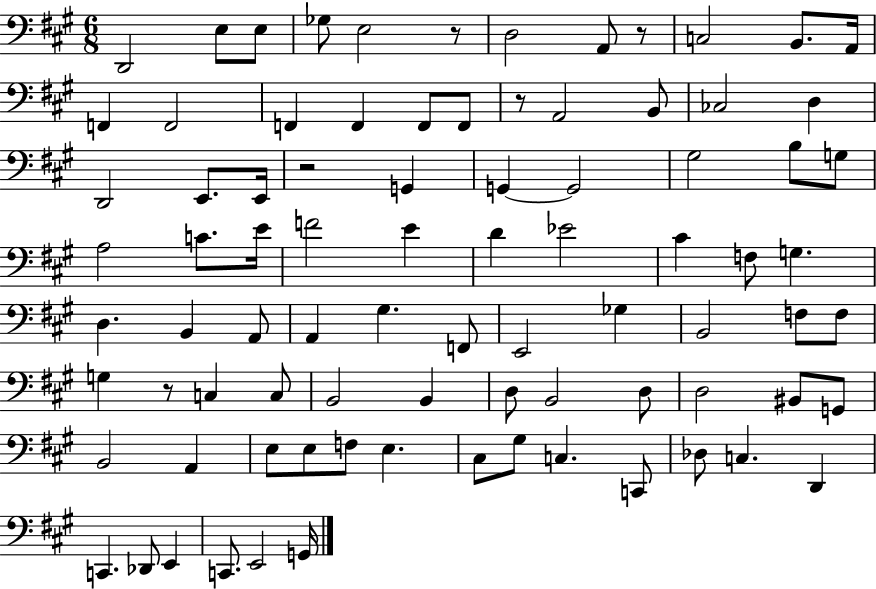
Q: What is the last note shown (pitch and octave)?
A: G2